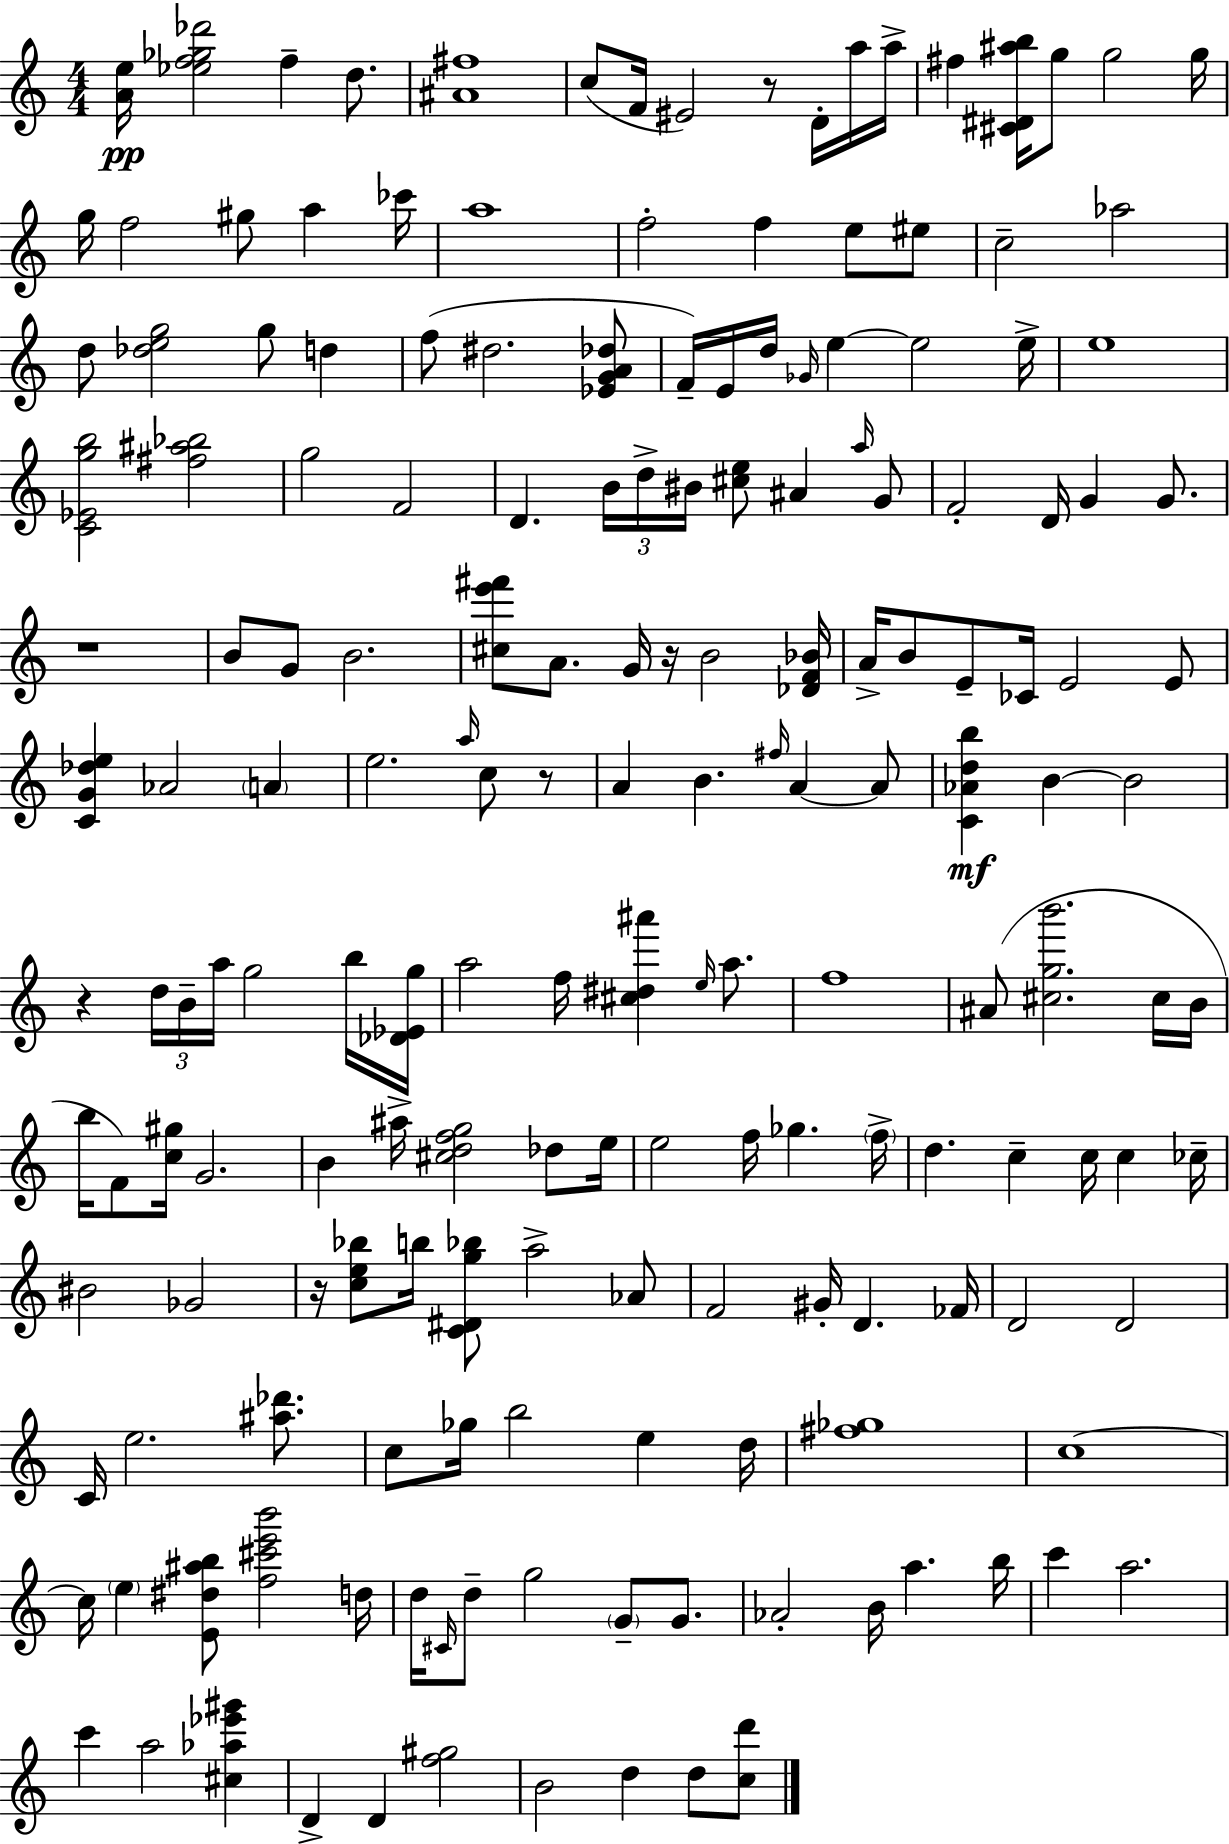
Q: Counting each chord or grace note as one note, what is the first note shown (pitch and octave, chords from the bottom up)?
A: [A4,E5]